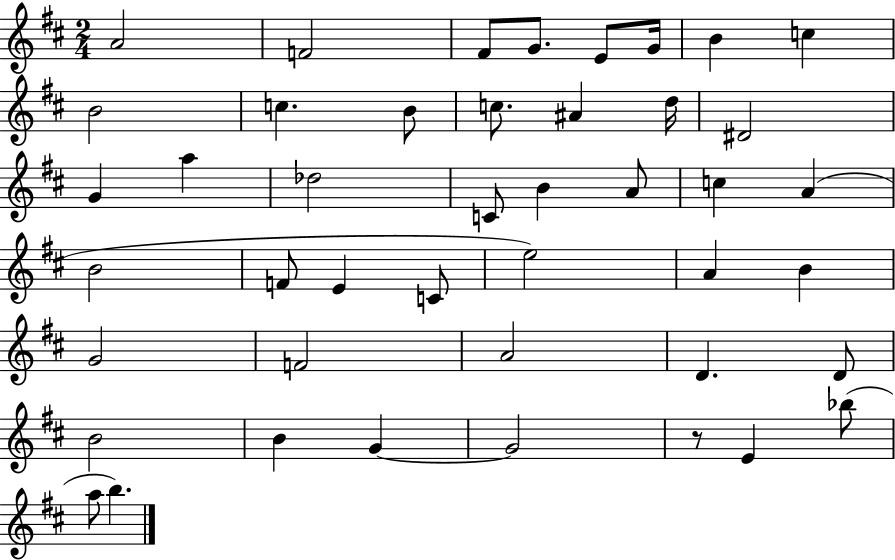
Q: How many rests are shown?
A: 1